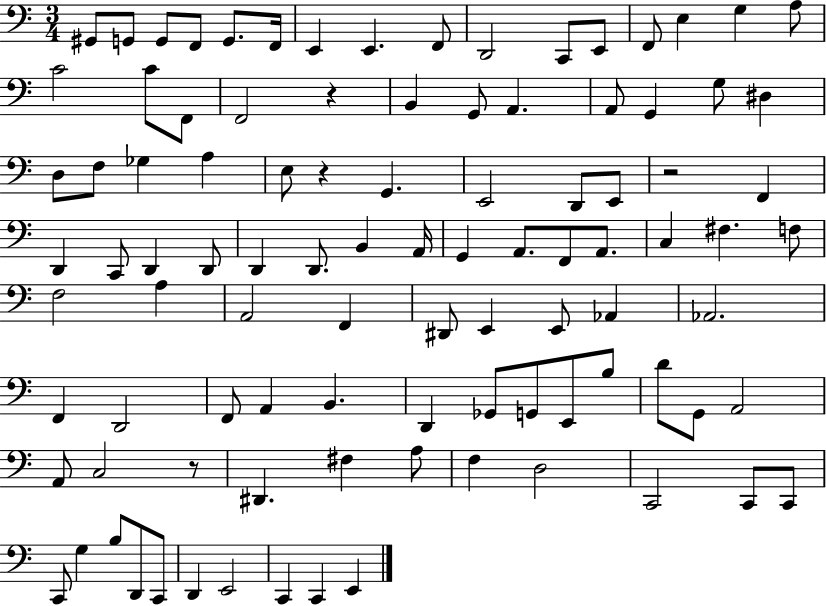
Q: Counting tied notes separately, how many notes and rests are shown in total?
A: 98